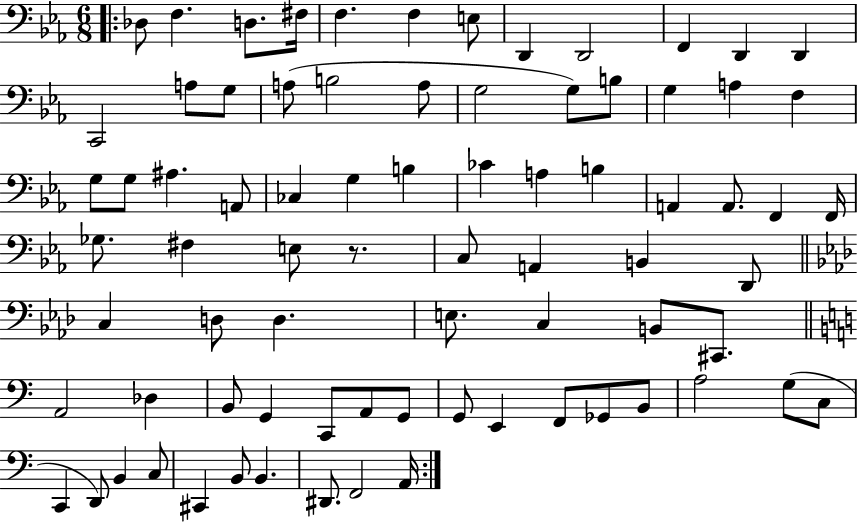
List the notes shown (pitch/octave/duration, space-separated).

Db3/e F3/q. D3/e. F#3/s F3/q. F3/q E3/e D2/q D2/h F2/q D2/q D2/q C2/h A3/e G3/e A3/e B3/h A3/e G3/h G3/e B3/e G3/q A3/q F3/q G3/e G3/e A#3/q. A2/e Cb3/q G3/q B3/q Cb4/q A3/q B3/q A2/q A2/e. F2/q F2/s Gb3/e. F#3/q E3/e R/e. C3/e A2/q B2/q D2/e C3/q D3/e D3/q. E3/e. C3/q B2/e C#2/e. A2/h Db3/q B2/e G2/q C2/e A2/e G2/e G2/e E2/q F2/e Gb2/e B2/e A3/h G3/e C3/e C2/q D2/e B2/q C3/e C#2/q B2/e B2/q. D#2/e. F2/h A2/s